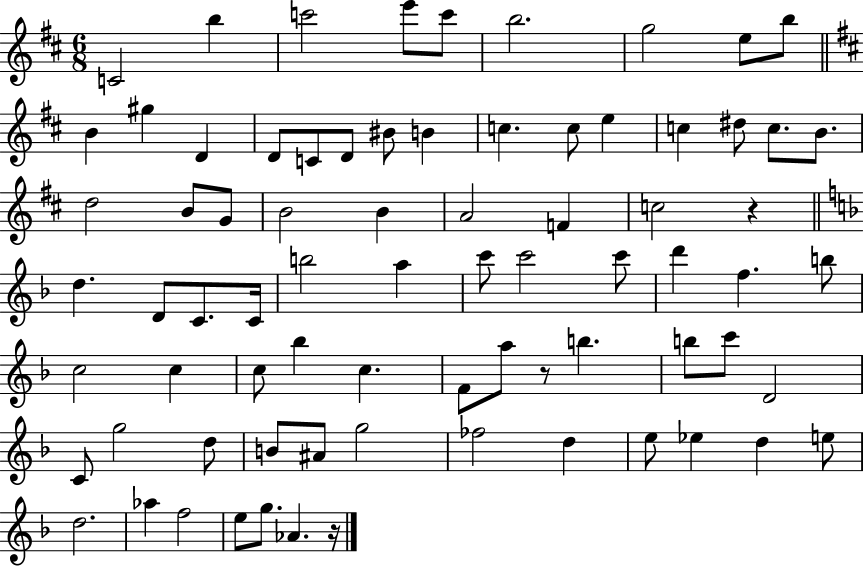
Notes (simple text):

C4/h B5/q C6/h E6/e C6/e B5/h. G5/h E5/e B5/e B4/q G#5/q D4/q D4/e C4/e D4/e B#4/e B4/q C5/q. C5/e E5/q C5/q D#5/e C5/e. B4/e. D5/h B4/e G4/e B4/h B4/q A4/h F4/q C5/h R/q D5/q. D4/e C4/e. C4/s B5/h A5/q C6/e C6/h C6/e D6/q F5/q. B5/e C5/h C5/q C5/e Bb5/q C5/q. F4/e A5/e R/e B5/q. B5/e C6/e D4/h C4/e G5/h D5/e B4/e A#4/e G5/h Fb5/h D5/q E5/e Eb5/q D5/q E5/e D5/h. Ab5/q F5/h E5/e G5/e. Ab4/q. R/s